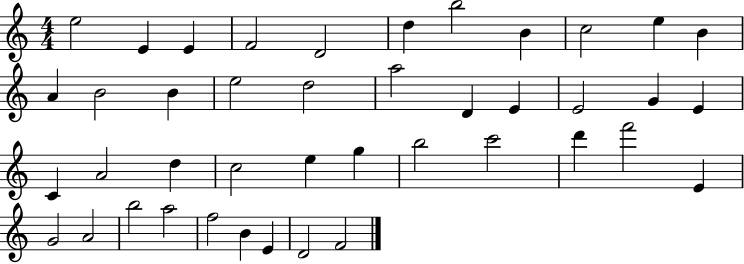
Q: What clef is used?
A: treble